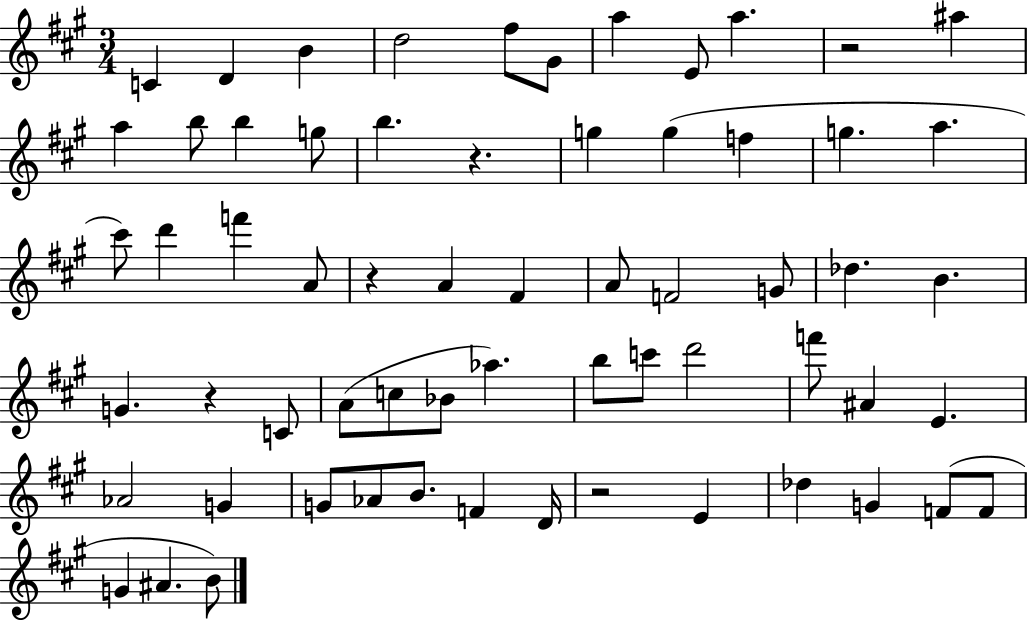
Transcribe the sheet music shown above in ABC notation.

X:1
T:
M:3/4
L:1/8
K:A
=C2 D2 B2 | d4 f G | a2 E a3 | z4 ^a2 |
a2 b b2 =g | b3 z3 | =g2 (=g2 =f2 | =g3 a3 |
c') d'2 =f'2 A | z2 A2 F2 | A =F4 =G | _d3 B3 |
=G3 z2 =C | (A =c _B _a3) | b =c' d'4 | =f' ^A2 E3 |
_A4 =G2 | =G _A B3/2 =F2 D/2 | z4 E2 | _d2 =G2 (=F =F |
=G2 ^A3 B) |]